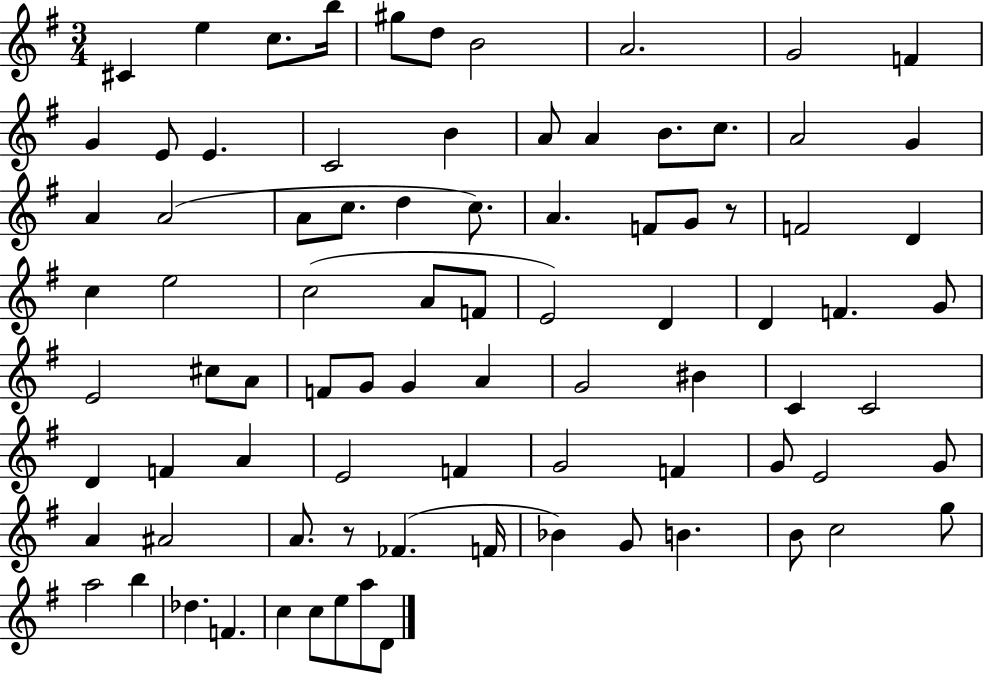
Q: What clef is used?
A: treble